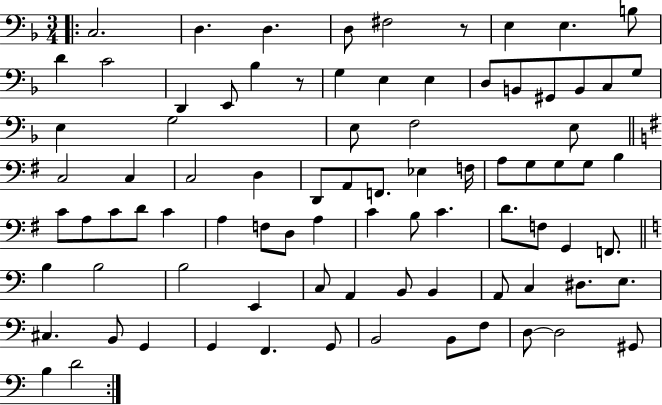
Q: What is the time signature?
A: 3/4